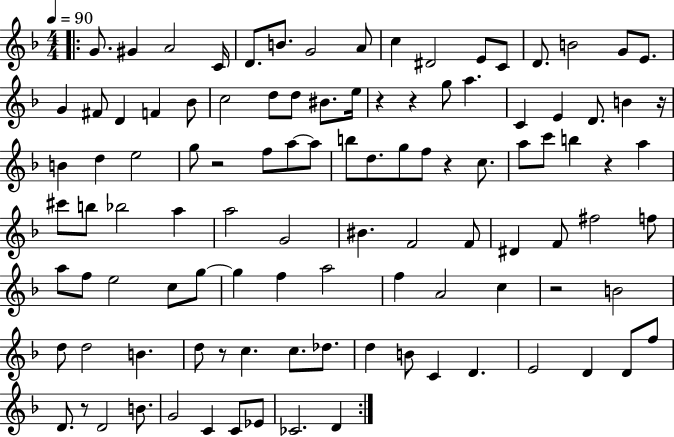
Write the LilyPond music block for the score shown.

{
  \clef treble
  \numericTimeSignature
  \time 4/4
  \key f \major
  \tempo 4 = 90
  \repeat volta 2 { \bar ".|:" g'8. gis'4 a'2 c'16 | d'8. b'8. g'2 a'8 | c''4 dis'2 e'8 c'8 | d'8. b'2 g'8 e'8. | \break g'4 fis'8 d'4 f'4 bes'8 | c''2 d''8 d''8 bis'8. e''16 | r4 r4 g''8 a''4. | c'4 e'4 d'8. b'4 r16 | \break b'4 d''4 e''2 | g''8 r2 f''8 a''8~ a''8 | b''8 d''8. g''8 f''8 r4 c''8. | a''8 c'''8 b''4 r4 a''4 | \break cis'''8 b''8 bes''2 a''4 | a''2 g'2 | bis'4. f'2 f'8 | dis'4 f'8 fis''2 f''8 | \break a''8 f''8 e''2 c''8 g''8~ | g''4 f''4 a''2 | f''4 a'2 c''4 | r2 b'2 | \break d''8 d''2 b'4. | d''8 r8 c''4. c''8. des''8. | d''4 b'8 c'4 d'4. | e'2 d'4 d'8 f''8 | \break d'8. r8 d'2 b'8. | g'2 c'4 c'8 ees'8 | ces'2. d'4 | }
}